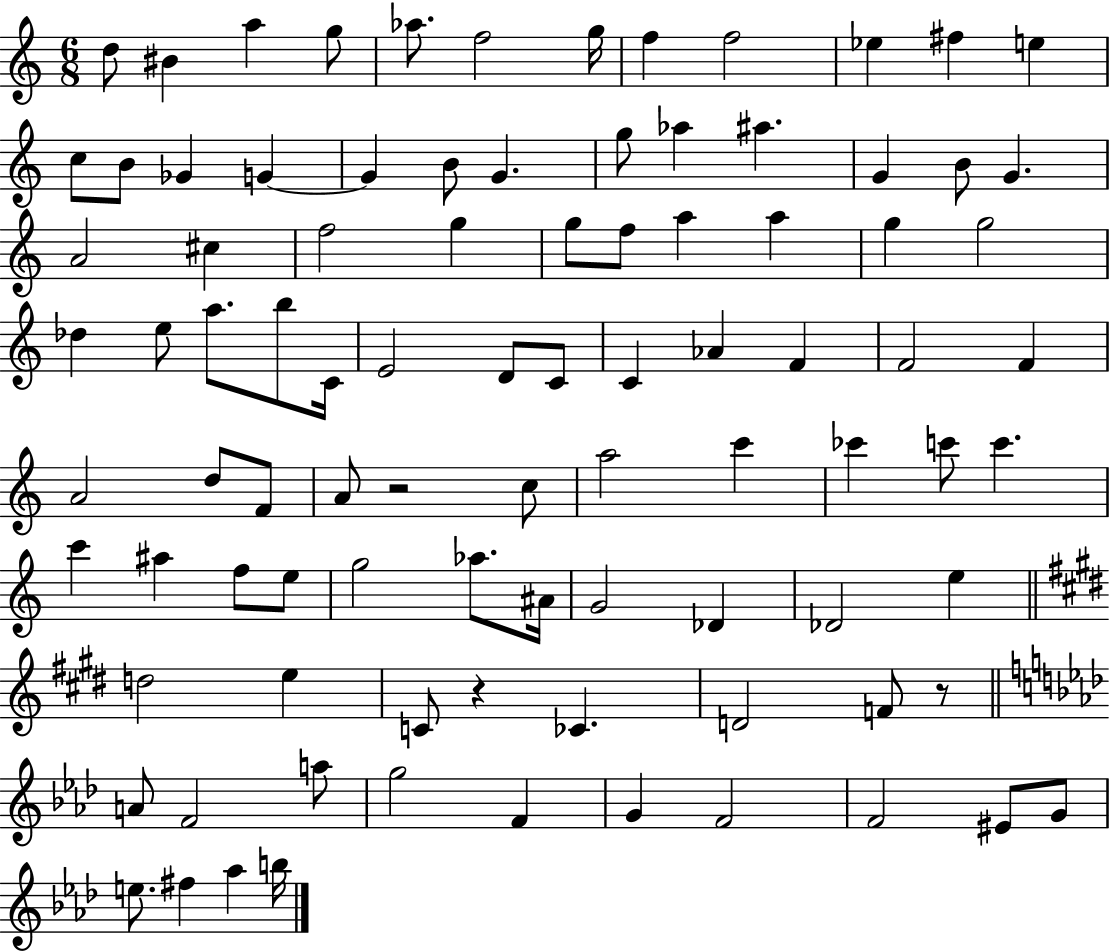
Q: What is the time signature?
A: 6/8